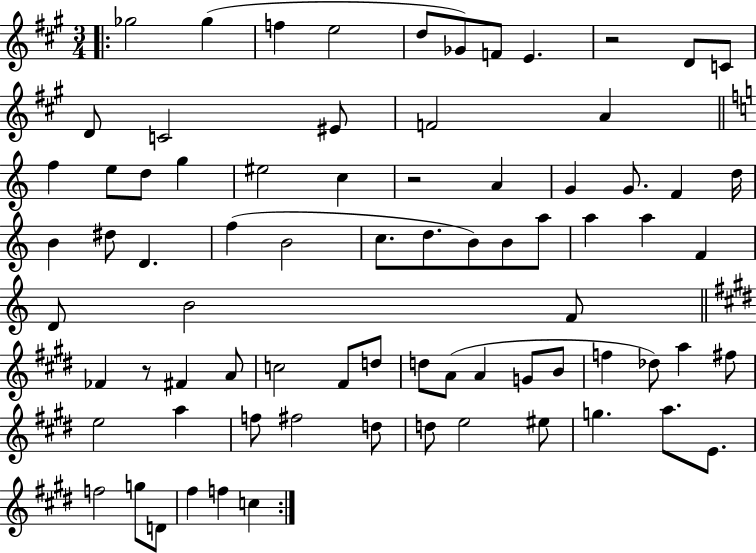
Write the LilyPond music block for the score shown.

{
  \clef treble
  \numericTimeSignature
  \time 3/4
  \key a \major
  \repeat volta 2 { \bar ".|:" ges''2 ges''4( | f''4 e''2 | d''8 ges'8) f'8 e'4. | r2 d'8 c'8 | \break d'8 c'2 eis'8 | f'2 a'4 | \bar "||" \break \key c \major f''4 e''8 d''8 g''4 | eis''2 c''4 | r2 a'4 | g'4 g'8. f'4 d''16 | \break b'4 dis''8 d'4. | f''4( b'2 | c''8. d''8. b'8) b'8 a''8 | a''4 a''4 f'4 | \break d'8 b'2 f'8 | \bar "||" \break \key e \major fes'4 r8 fis'4 a'8 | c''2 fis'8 d''8 | d''8 a'8( a'4 g'8 b'8 | f''4 des''8) a''4 fis''8 | \break e''2 a''4 | f''8 fis''2 d''8 | d''8 e''2 eis''8 | g''4. a''8. e'8. | \break f''2 g''8 d'8 | fis''4 f''4 c''4 | }
}